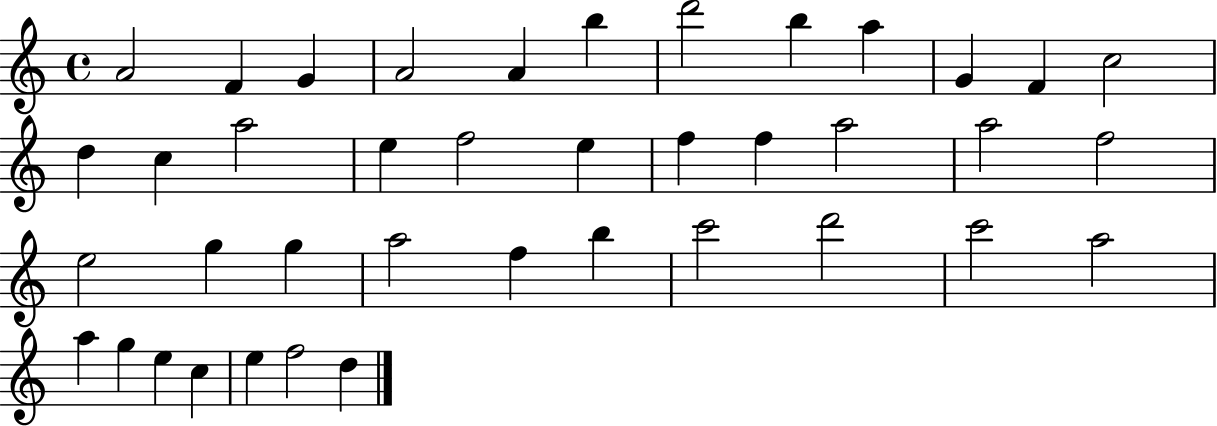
A4/h F4/q G4/q A4/h A4/q B5/q D6/h B5/q A5/q G4/q F4/q C5/h D5/q C5/q A5/h E5/q F5/h E5/q F5/q F5/q A5/h A5/h F5/h E5/h G5/q G5/q A5/h F5/q B5/q C6/h D6/h C6/h A5/h A5/q G5/q E5/q C5/q E5/q F5/h D5/q